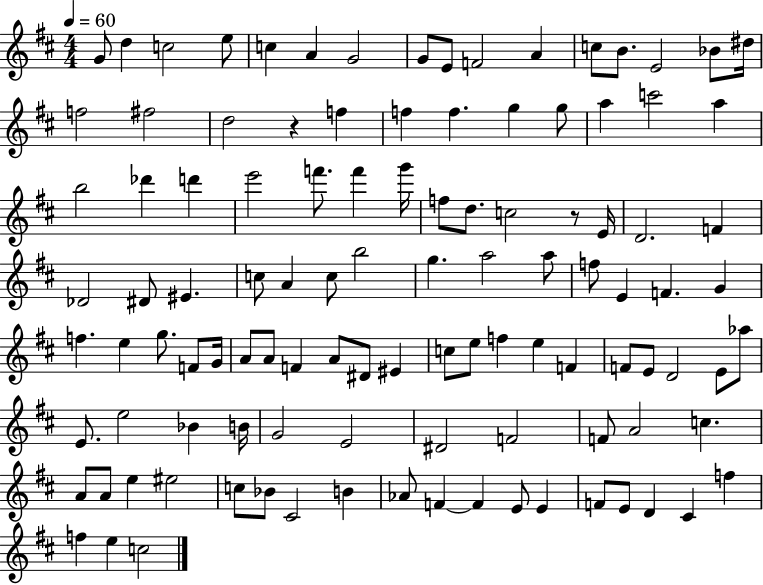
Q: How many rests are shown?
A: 2